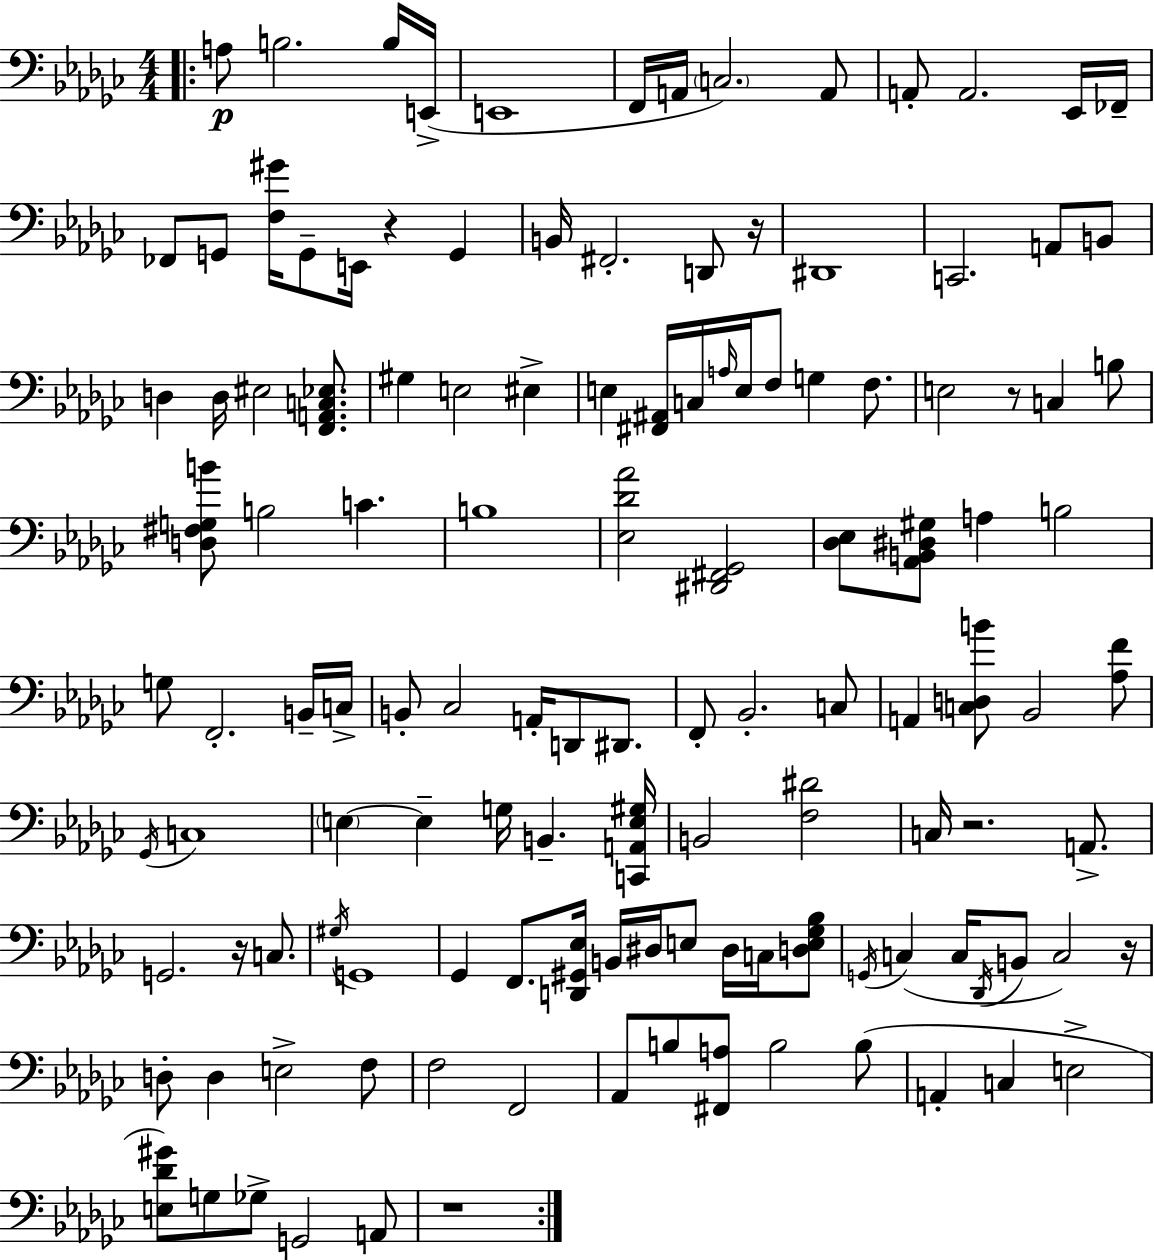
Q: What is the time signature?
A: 4/4